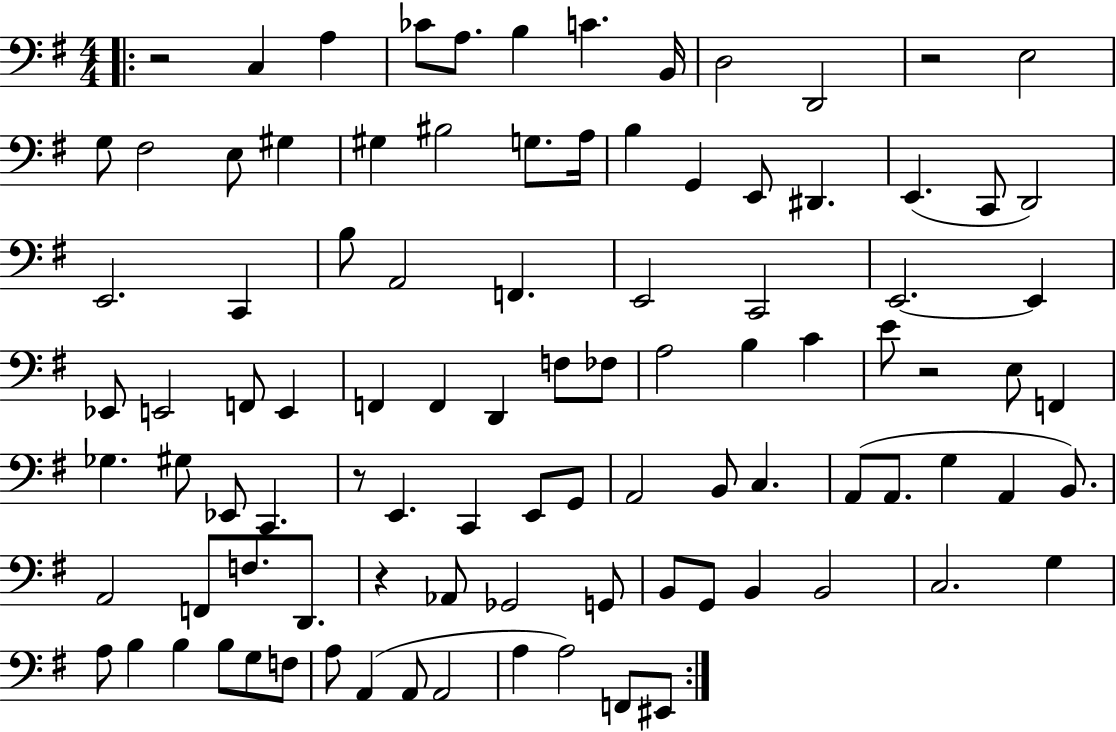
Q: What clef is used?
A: bass